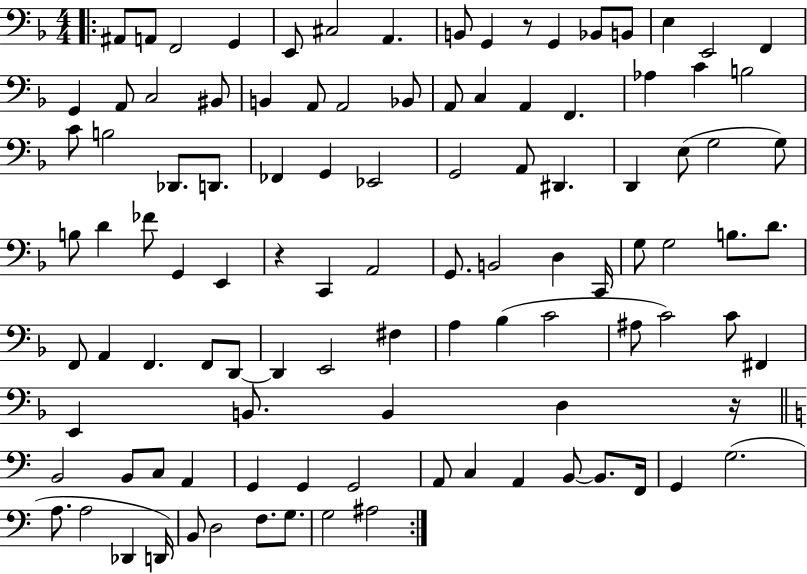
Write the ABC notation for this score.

X:1
T:
M:4/4
L:1/8
K:F clef=bass
|: ^A,, =A,, F,,4 G,,2 | E,, ^C,4 A,,3 | =B,, G,,2 z G,,2 _B,, =B,, | E,2 E,,4 F,,2 |
G,,2 A,, C,4 ^B,, | =B,,2 A,, A,,4 _B,, | A,, C,2 A,,2 F,,3 | _A,2 C2 =B,4 |
C =B,4 _D,,3/2 =D,,3/2 | _F,,2 G,,2 _E,,4 | G,,4 A,, ^D,,3 | D,,2 (E, G,4 G,) |
=B, D2 _F G,,2 E,,2 | z2 C,,2 A,,4 | G,,3/2 =B,,4 D,2 C,,/2 | G, G,4 =B,3/2 D3/2 |
F,, A,,2 F,,3 F,, D,,- | D,,2 E,,4 ^F,2 | A,2 (B,2 C4 | ^A, C4) C ^F,,2 |
E,,2 =B,,3/2 =B,,2 D,2 z/2 ||
K:Am clef=bass
B,,4 B,, C, A,,2 | G,,2 G,,2 G,,4 | A,, C,2 A,,2 B,,- B,,3/2 F,,/2 | G,,2 (G,6 |
A,3/2 A,4 _D,,2 =D,,/2) | B,, D,4 F,3/2 G,3/2 | G,4 ^A,4 :|